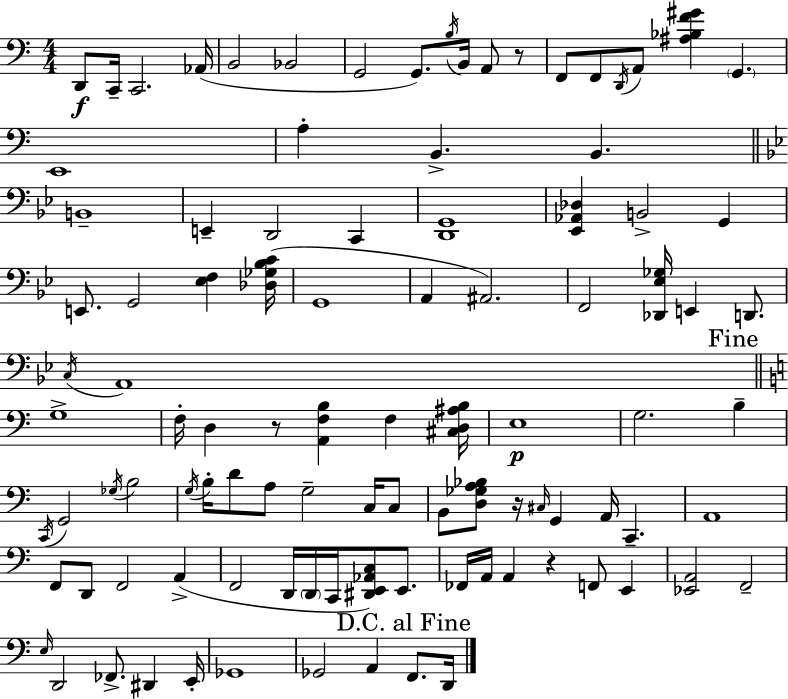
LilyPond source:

{
  \clef bass
  \numericTimeSignature
  \time 4/4
  \key a \minor
  d,8\f c,16-- c,2. aes,16( | b,2 bes,2 | g,2 g,8.) \acciaccatura { b16 } b,16 a,8 r8 | f,8 f,8 \acciaccatura { d,16 } a,8 <ais bes f' gis'>4 \parenthesize g,4. | \break e,1 | a4-. b,4.-> b,4. | \bar "||" \break \key bes \major b,1-- | e,4-- d,2 c,4 | <d, g,>1 | <ees, aes, des>4 b,2-> g,4 | \break e,8. g,2 <ees f>4 <des ges bes c'>16( | g,1 | a,4 ais,2.) | f,2 <des, ees ges>16 e,4 d,8. | \break \acciaccatura { c16 } a,1 | \once \override Score.RehearsalMark.break-visibility = #begin-of-line-invisible \once \override Score.RehearsalMark.self-alignment-X = #RIGHT \mark "Fine" \bar "||" \break \key c \major g1-> | f16-. d4 r8 <a, f b>4 f4 <cis d ais b>16 | e1\p | g2. b4-- | \break \acciaccatura { c,16 } g,2 \acciaccatura { ges16 } b2 | \acciaccatura { g16 } b16-. d'8 a8 g2-- c16 c8 | b,8 <d ges a bes>8 r16 \grace { cis16 } g,4 a,16 c,4.-- | a,1 | \break f,8 d,8 f,2 a,4->( | f,2 d,16 \parenthesize d,16 c,16 <dis, e, aes, c>8) e,8. | fes,16 a,16 a,4 r4 f,8 e,4 | <ees, a,>2 f,2-- | \break \grace { e16 } d,2 fes,8.-> dis,4 e,16-. | ges,1 | ges,2 a,4 f,8. d,16 | \once \override Score.RehearsalMark.break-visibility = #begin-of-line-invisible \once \override Score.RehearsalMark.self-alignment-X = #RIGHT \mark "D.C. al Fine" \bar "|."
}